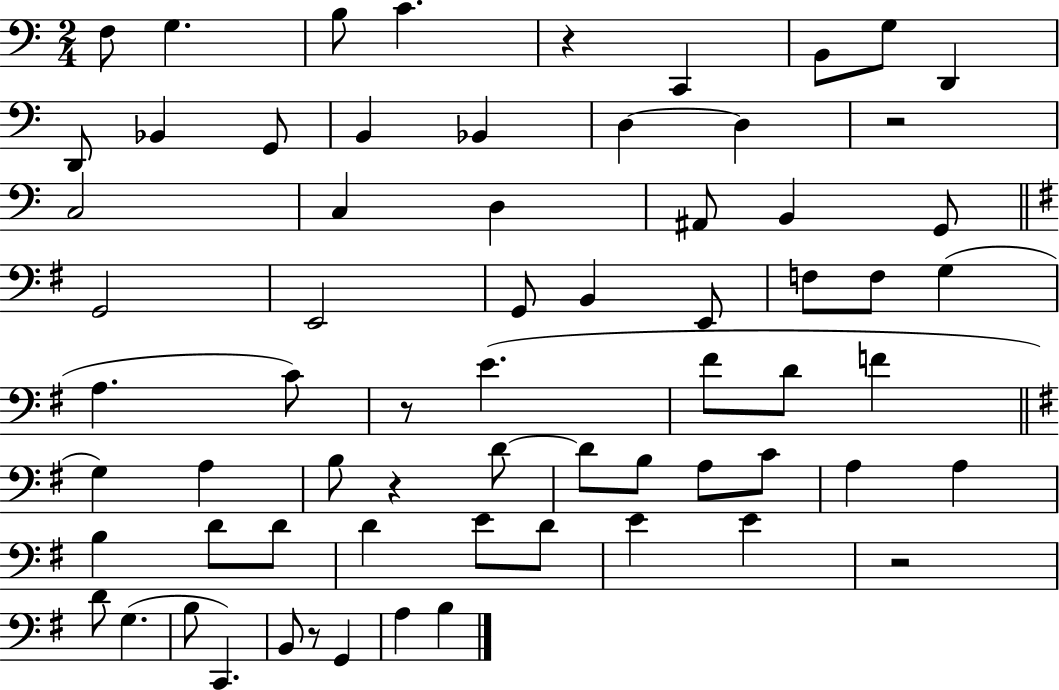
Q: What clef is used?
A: bass